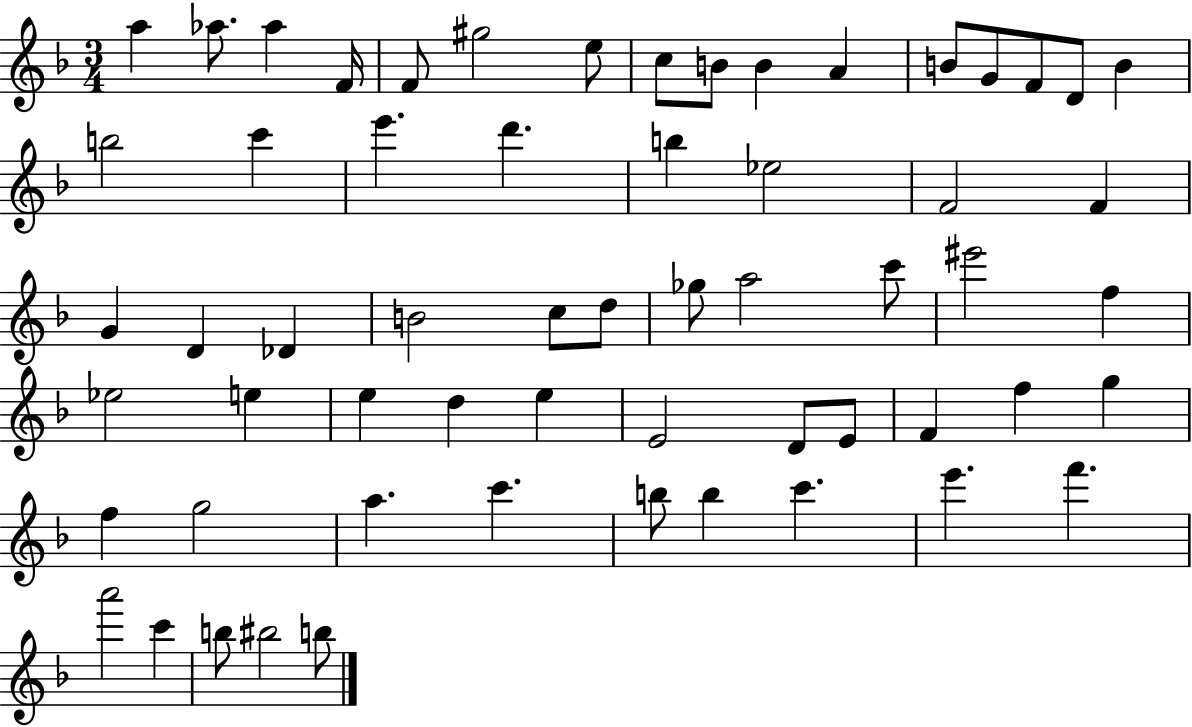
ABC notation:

X:1
T:
M:3/4
L:1/8
K:F
a2 _a3/2 _a2 F/2 | F ^g4 e | c =B =B2 A2 | =B G F D =B2 |
=b4 c'2 | e'3 d'3 | =b2 _e4 | F4 F2 |
G2 D2 _D2 | =B4 c d | _g a4 c' | ^e'4 f2 |
_e4 =e2 | e2 d2 e2 | E4 D E | F2 f2 g2 |
f2 g4 | a3 c'3 | =b =b2 c'3 | e'3 f'3 |
a'4 c'2 | =b ^b4 =b |]